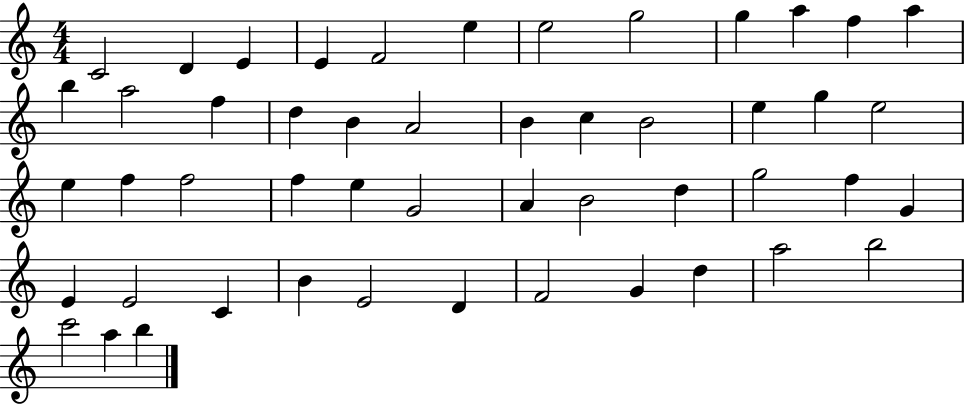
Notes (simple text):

C4/h D4/q E4/q E4/q F4/h E5/q E5/h G5/h G5/q A5/q F5/q A5/q B5/q A5/h F5/q D5/q B4/q A4/h B4/q C5/q B4/h E5/q G5/q E5/h E5/q F5/q F5/h F5/q E5/q G4/h A4/q B4/h D5/q G5/h F5/q G4/q E4/q E4/h C4/q B4/q E4/h D4/q F4/h G4/q D5/q A5/h B5/h C6/h A5/q B5/q